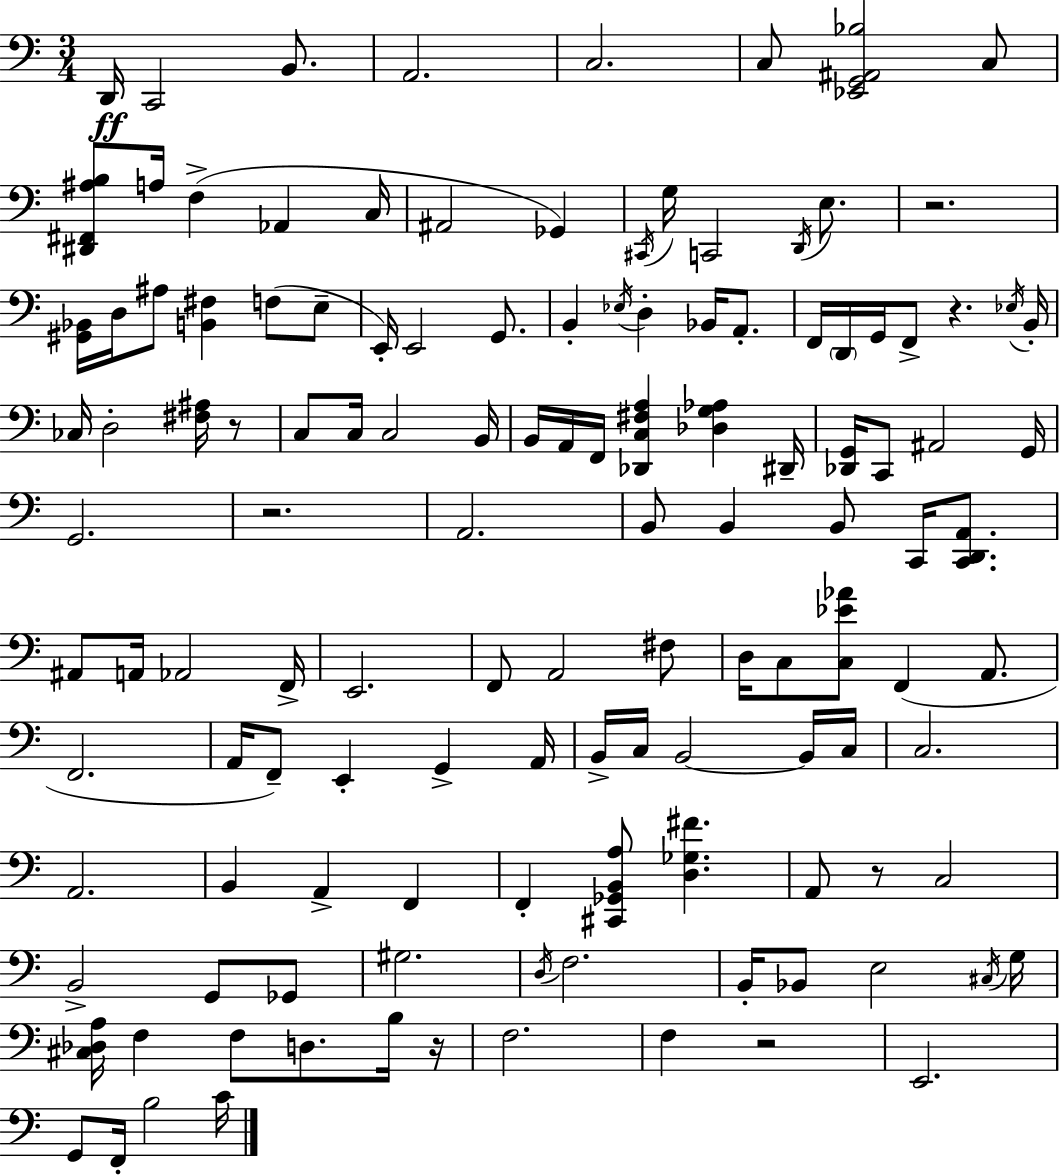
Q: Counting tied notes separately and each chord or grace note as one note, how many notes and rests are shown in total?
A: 128